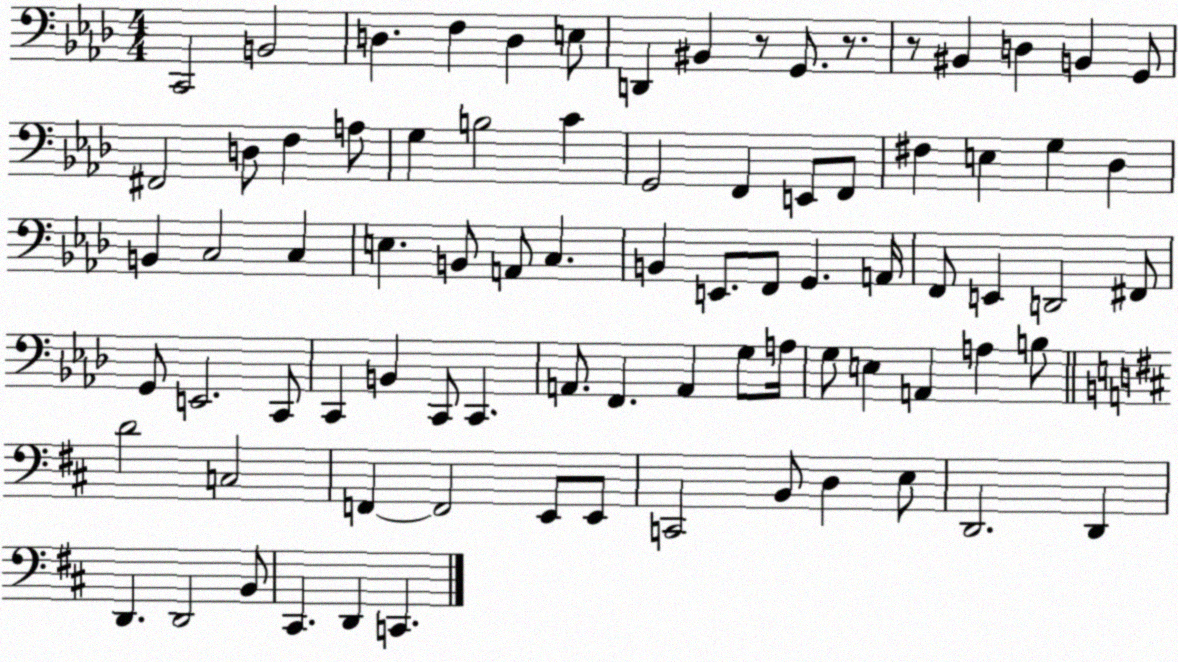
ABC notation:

X:1
T:
M:4/4
L:1/8
K:Ab clef=bass
C,,4 =B,,4 | =D,3 F,2 =D,2 =E, | =D,,2 ^B,,2 z G,,3/2 z3/2 | z ^B,,2 =D,2 =B,,2 G,, |
^F,,4 =D, =F,2 =A, | G,2 =B,4 C2 | G,,4 F,,2 =E,, F,, | ^F,2 =E,2 G,2 D,2 |
=B,,2 C,4 C,2 | =E,3 =B,, =A,, C,3 | =B,,2 =E,,3/2 F,, G,,3 =A,,/2 | F,, =E,,2 =D,,4 ^F,, |
G,, =E,,6 C,, | C,,2 =B,,2 C,, C,,3 | =A,,3/2 F,,3 =A,,2 G, =A,/2 | G, =E,2 =A,,2 =A,2 =B, ||
K:D clef=bass
D4 =C,4 | =F,,2- =F,,4 E,, E,, | =C,,4 B,, D,2 E, | D,,6 D,,2 |
D,,3 D,,4 B,, | C,,3 D,,2 =C,,3 |]